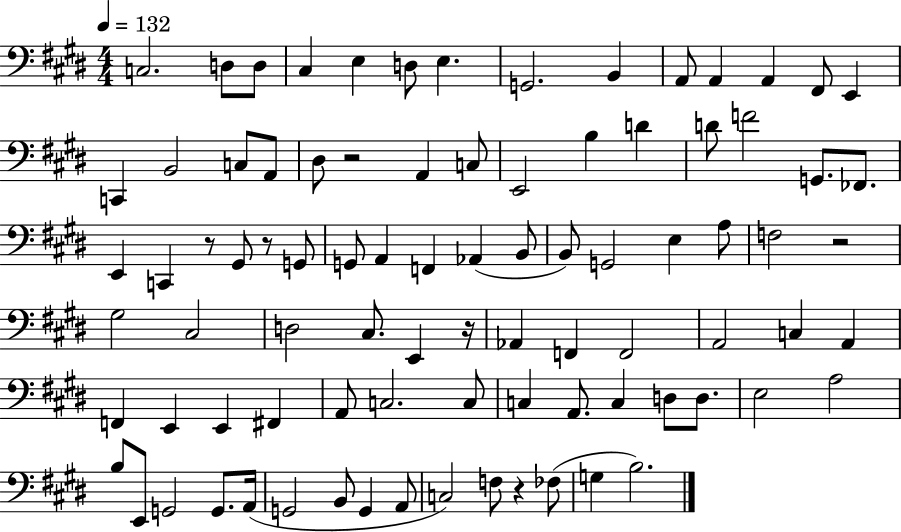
C3/h. D3/e D3/e C#3/q E3/q D3/e E3/q. G2/h. B2/q A2/e A2/q A2/q F#2/e E2/q C2/q B2/h C3/e A2/e D#3/e R/h A2/q C3/e E2/h B3/q D4/q D4/e F4/h G2/e. Fb2/e. E2/q C2/q R/e G#2/e R/e G2/e G2/e A2/q F2/q Ab2/q B2/e B2/e G2/h E3/q A3/e F3/h R/h G#3/h C#3/h D3/h C#3/e. E2/q R/s Ab2/q F2/q F2/h A2/h C3/q A2/q F2/q E2/q E2/q F#2/q A2/e C3/h. C3/e C3/q A2/e. C3/q D3/e D3/e. E3/h A3/h B3/e E2/e G2/h G2/e. A2/s G2/h B2/e G2/q A2/e C3/h F3/e R/q Fb3/e G3/q B3/h.